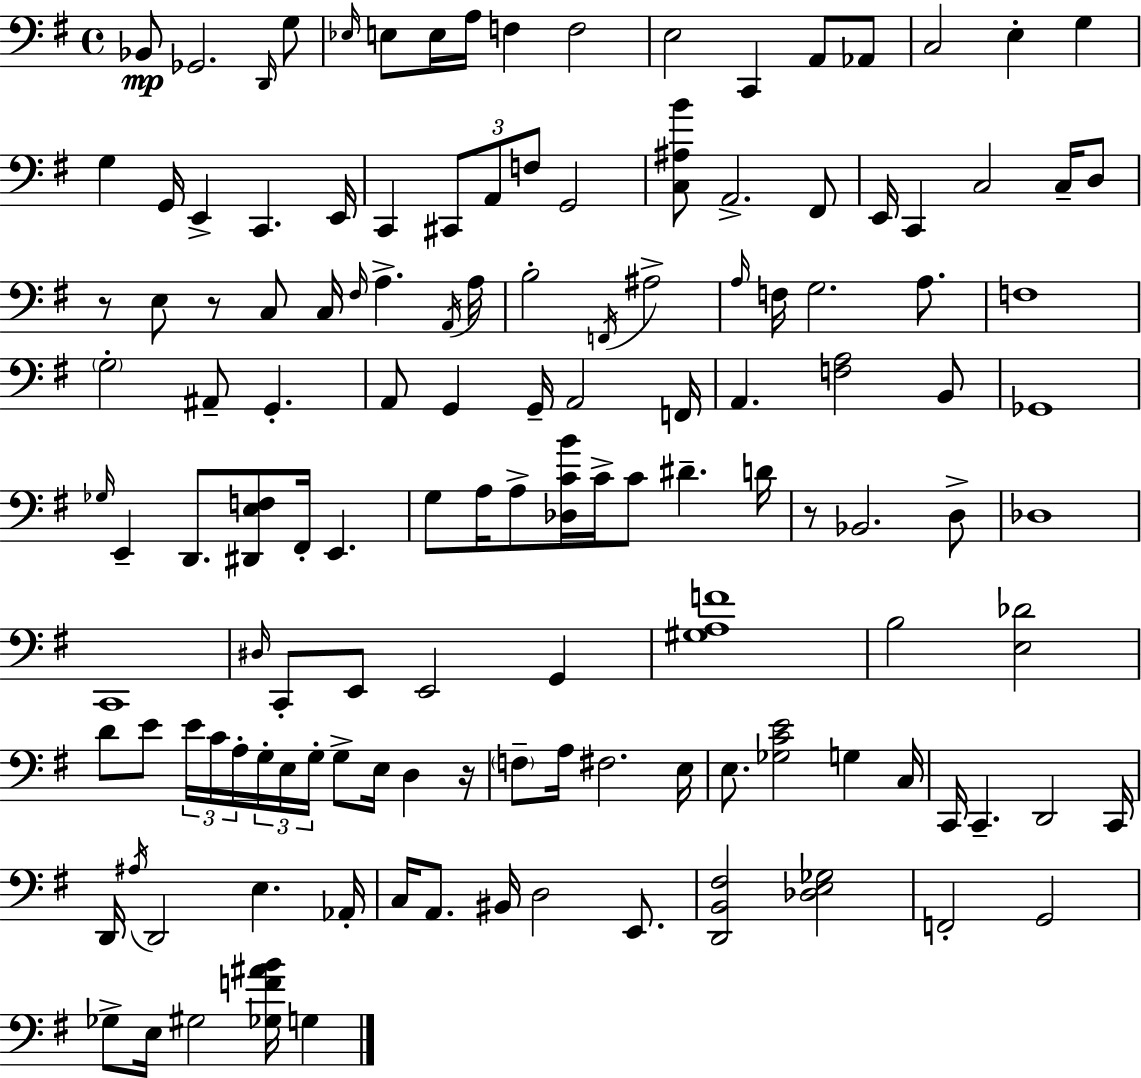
{
  \clef bass
  \time 4/4
  \defaultTimeSignature
  \key g \major
  bes,8\mp ges,2. \grace { d,16 } g8 | \grace { ees16 } e8 e16 a16 f4 f2 | e2 c,4 a,8 aes,8 | c2 e4-. g4 | \break g4 g,16 e,4-> c,4. e,16 | c,4 \tuplet 3/2 { cis,8 a,8 f8 } g,2 | <c ais b'>8 a,2.-> fis,8 | e,16 c,4 c2 c16-- d8 | \break r8 e8 r8 c8 c16 \grace { fis16 } a4.-> \acciaccatura { a,16 } a16 | b2-. \acciaccatura { f,16 } ais2-> | \grace { a16 } f16 g2. a8. | f1 | \break \parenthesize g2-. ais,8-- g,4.-. | a,8 g,4 g,16-- a,2 f,16 | a,4. <f a>2 b,8 | ges,1 | \break \grace { ges16 } e,4-- d,8. <dis, e f>8 fis,16-. e,4. | g8 a16 a8-> <des c' b'>16 c'16-> c'8 dis'4.-- d'16 | r8 bes,2. d8-> | des1 | \break c,1 | \grace { dis16 } c,8-. e,8 e,2 g,4 | <gis a f'>1 | b2 <e des'>2 | \break d'8 e'8 \tuplet 3/2 { e'16 c'16 a16-. } \tuplet 3/2 { g16-. e16 g16-. } g8-> e16 d4 r16 | \parenthesize f8-- a16 fis2. e16 | e8. <ges c' e'>2 g4 c16 | c,16 c,4.-- d,2 c,16 | \break d,16 \acciaccatura { ais16 } d,2 e4. aes,16-. | c16 a,8. bis,16 d2 e,8. | <d, b, fis>2 <des e ges>2 | f,2-. g,2 | \break ges8-> e16 gis2 <ges f' ais' b'>16 g4 | \bar "|."
}